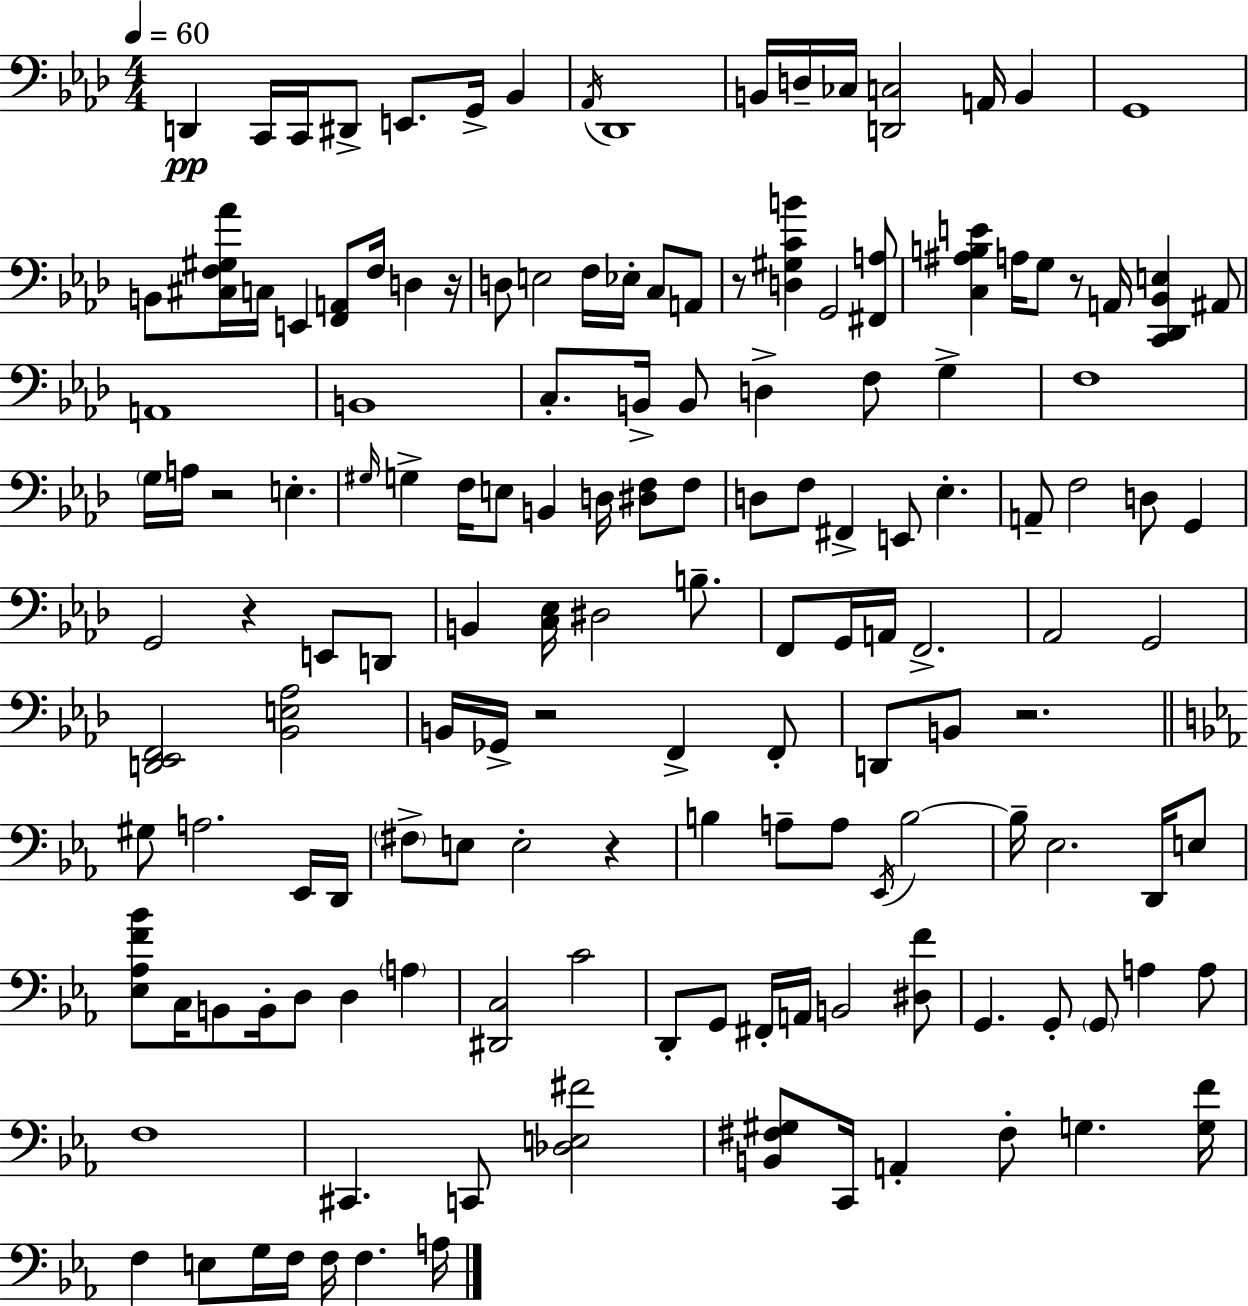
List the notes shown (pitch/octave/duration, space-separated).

D2/q C2/s C2/s D#2/e E2/e. G2/s Bb2/q {Ab2/s} Db2/w B2/s D3/s Cb3/s [D2,C3]/h A2/s B2/q G2/w B2/e [C#3,F3,G#3,Ab4]/s C3/s E2/q [F2,A2]/e F3/s D3/q R/s D3/e E3/h F3/s Eb3/s C3/e A2/e R/e [D3,G#3,C4,B4]/q G2/h [F#2,A3]/e [C3,A#3,B3,E4]/q A3/s G3/e R/e A2/s [C2,Db2,Bb2,E3]/q A#2/e A2/w B2/w C3/e. B2/s B2/e D3/q F3/e G3/q F3/w G3/s A3/s R/h E3/q. {G#3/s} G3/q F3/s E3/e B2/q D3/s [D#3,F3]/e F3/e D3/e F3/e F#2/q E2/e Eb3/q. A2/e F3/h D3/e G2/q G2/h R/q E2/e D2/e B2/q [C3,Eb3]/s D#3/h B3/e. F2/e G2/s A2/s F2/h. Ab2/h G2/h [D2,Eb2,F2]/h [Bb2,E3,Ab3]/h B2/s Gb2/s R/h F2/q F2/e D2/e B2/e R/h. G#3/e A3/h. Eb2/s D2/s F#3/e E3/e E3/h R/q B3/q A3/e A3/e {Eb2/s} B3/h B3/s Eb3/h. D2/s E3/e [Eb3,Ab3,F4,Bb4]/e C3/s B2/e B2/s D3/e D3/q A3/q [D#2,C3]/h C4/h D2/e G2/e F#2/s A2/s B2/h [D#3,F4]/e G2/q. G2/e G2/e A3/q A3/e F3/w C#2/q. C2/e [Db3,E3,F#4]/h [B2,F#3,G#3]/e C2/s A2/q F#3/e G3/q. [G3,F4]/s F3/q E3/e G3/s F3/s F3/s F3/q. A3/s